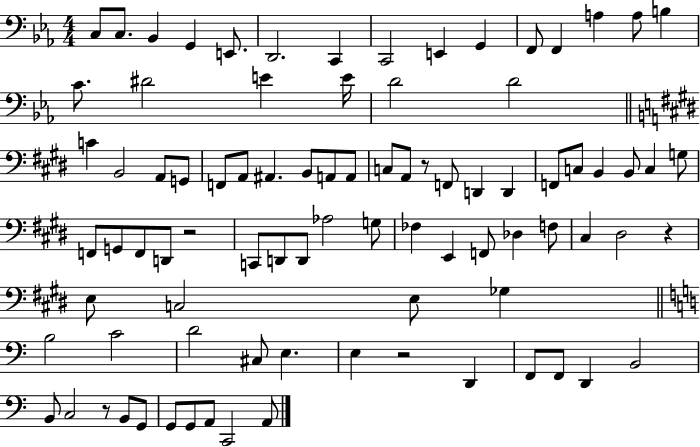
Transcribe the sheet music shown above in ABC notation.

X:1
T:
M:4/4
L:1/8
K:Eb clef=bass
C, C,3/2 B,,2 G,,2 =E,,3/2 | D,,6 C,,2 | C,,4 =E,,2 G,,2 | F,, F,,2 =A,2 =A, =B,2 |
C3/2 ^D4 =E2 =E/2 | D4 D4 ||
K:E clef=bass
=C2 B,,4 A,, =G,, | =F,, A,, ^A,,3 B,, =A,, =A,, | =C, A,, z =F,, =D,,2 =D,,2 | =F,, =C, B,,2 B,, =C,2 =G, |
=F,, =G,, =F,, =D,, z4 | =C,, =D,, =D,, _A,4 =G, | _F,2 E,,2 =F,, _D,2 =F, | C,2 D,4 z2 |
E, =C,4 E, _G,2 ||
K:Am clef=bass
B,4 C4 | D4 ^C, E,3 | E,2 z4 D,,2 | F,, F,, D,,2 B,,4 |
B,, C,4 z B,, G,, | G,, G,, A,, C,,4 A,, |]